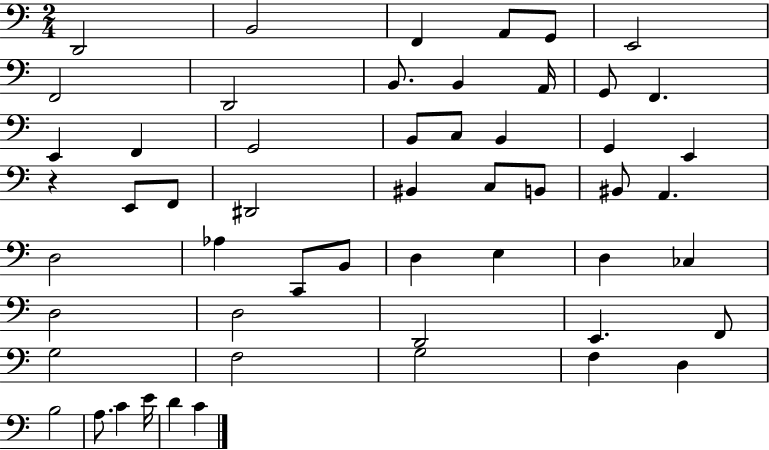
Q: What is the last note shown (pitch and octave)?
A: C4